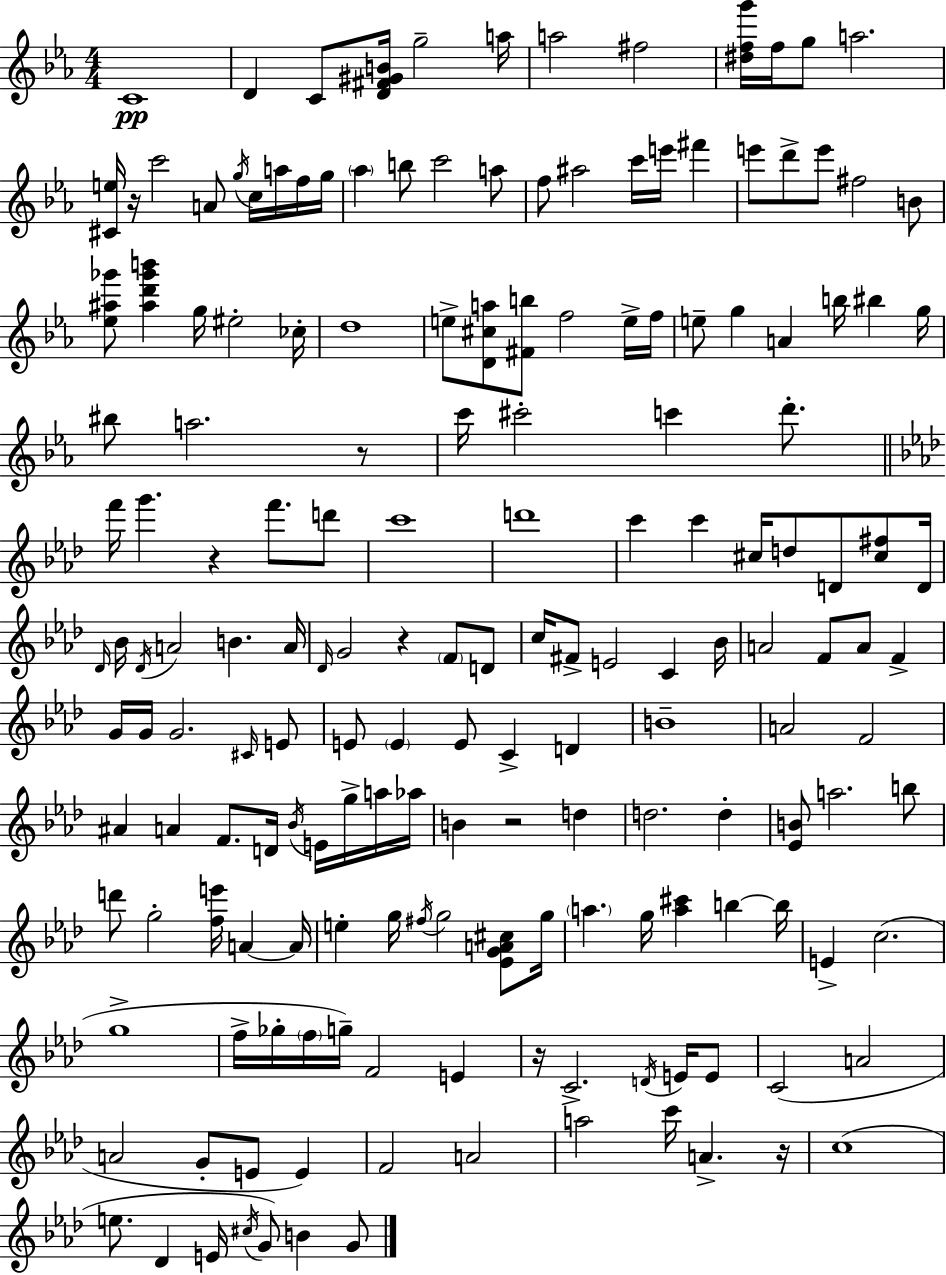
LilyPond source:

{
  \clef treble
  \numericTimeSignature
  \time 4/4
  \key ees \major
  c'1\pp | d'4 c'8 <d' fis' gis' b'>16 g''2-- a''16 | a''2 fis''2 | <dis'' f'' g'''>16 f''16 g''8 a''2. | \break <cis' e''>16 r16 c'''2 a'8 \acciaccatura { g''16 } c''16 a''16 f''16 g''16 | \parenthesize aes''4 b''8 c'''2 a''8 | f''8 ais''2 c'''16 e'''16 fis'''4 | e'''8 d'''8-> e'''8 fis''2 b'8 | \break <ees'' ais'' ges'''>8 <ais'' d''' ges''' b'''>4 g''16 eis''2-. ces''16-. | d''1 | e''8-> <d' cis'' a''>8 <fis' b''>8 f''2 e''16-> f''16 | e''8-- g''4 a'4 b''16 bis''4 g''16 | \break bis''8 a''2. r8 | c'''16 cis'''2-. c'''4 d'''8.-. | \bar "||" \break \key f \minor f'''16 g'''4. r4 f'''8. d'''8 | c'''1 | d'''1 | c'''4 c'''4 cis''16 d''8 d'8 <cis'' fis''>8 d'16 | \break \grace { des'16 } bes'16 \acciaccatura { des'16 } a'2 b'4. a'16 | \grace { des'16 } g'2 r4 \parenthesize f'8 d'8 | c''16 fis'8-> e'2 c'4 bes'16 | a'2 f'8 a'8 f'4-> | \break g'16 g'16 g'2. \grace { cis'16 } e'8 | e'8 \parenthesize e'4 e'8 c'4-> d'4 | b'1-- | a'2 f'2 | \break ais'4 a'4 f'8. d'16 \acciaccatura { bes'16 } e'16 g''16-> a''16 aes''16 | b'4 r2 d''4 | d''2. d''4-. | <ees' b'>8 a''2. b''8 | \break d'''8 g''2-. <f'' e'''>16 a'4~ a'16 | e''4-. g''16 \acciaccatura { fis''16 } g''2 <ees' g' a' cis''>8 g''16 | \parenthesize a''4. g''16 <a'' cis'''>4 b''4~ b''16 | e'4-> c''2.( | \break g''1-> | f''16-> ges''16-. \parenthesize f''16 g''16--) f'2 e'4 | r16 c'2.-> \acciaccatura { d'16 } e'16 e'8 | c'2( a'2 | \break a'2 g'8-. e'8 e'4) | f'2 a'2 | a''2 c'''16 a'4.-> r16 | c''1( | \break e''8. des'4 e'16 \acciaccatura { cis''16 } g'8) b'4 g'8 | \bar "|."
}